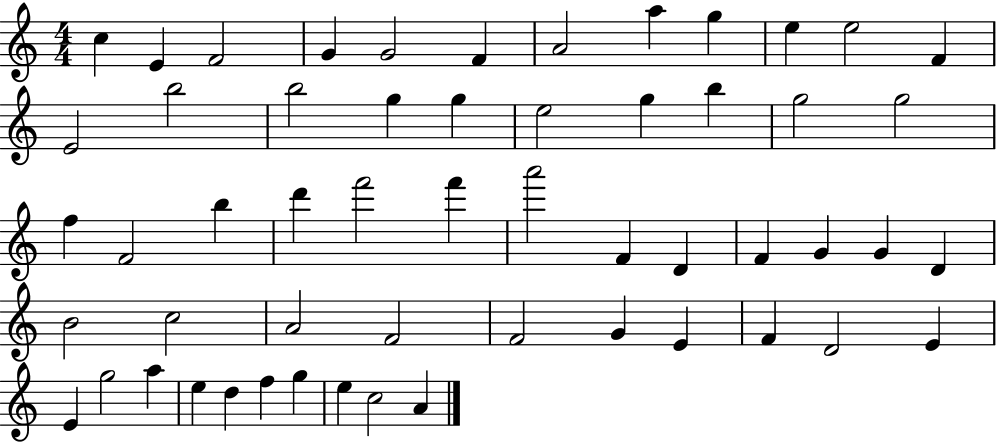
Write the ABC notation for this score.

X:1
T:
M:4/4
L:1/8
K:C
c2 E2 F4 | G2 G4 F2 | A4 a2 g2 | e2 e4 F2 |
E4 b4 | b4 g2 g2 | e4 g2 b2 | g4 g4 |
f2 F4 b2 | d'2 f'4 f'2 | a'4 F2 D2 | F2 G2 G2 D2 |
B4 c4 | A4 F4 | F4 G2 E2 | F2 D4 E2 |
E2 g4 a2 | e2 d2 f2 g2 | e2 c4 A2 |]